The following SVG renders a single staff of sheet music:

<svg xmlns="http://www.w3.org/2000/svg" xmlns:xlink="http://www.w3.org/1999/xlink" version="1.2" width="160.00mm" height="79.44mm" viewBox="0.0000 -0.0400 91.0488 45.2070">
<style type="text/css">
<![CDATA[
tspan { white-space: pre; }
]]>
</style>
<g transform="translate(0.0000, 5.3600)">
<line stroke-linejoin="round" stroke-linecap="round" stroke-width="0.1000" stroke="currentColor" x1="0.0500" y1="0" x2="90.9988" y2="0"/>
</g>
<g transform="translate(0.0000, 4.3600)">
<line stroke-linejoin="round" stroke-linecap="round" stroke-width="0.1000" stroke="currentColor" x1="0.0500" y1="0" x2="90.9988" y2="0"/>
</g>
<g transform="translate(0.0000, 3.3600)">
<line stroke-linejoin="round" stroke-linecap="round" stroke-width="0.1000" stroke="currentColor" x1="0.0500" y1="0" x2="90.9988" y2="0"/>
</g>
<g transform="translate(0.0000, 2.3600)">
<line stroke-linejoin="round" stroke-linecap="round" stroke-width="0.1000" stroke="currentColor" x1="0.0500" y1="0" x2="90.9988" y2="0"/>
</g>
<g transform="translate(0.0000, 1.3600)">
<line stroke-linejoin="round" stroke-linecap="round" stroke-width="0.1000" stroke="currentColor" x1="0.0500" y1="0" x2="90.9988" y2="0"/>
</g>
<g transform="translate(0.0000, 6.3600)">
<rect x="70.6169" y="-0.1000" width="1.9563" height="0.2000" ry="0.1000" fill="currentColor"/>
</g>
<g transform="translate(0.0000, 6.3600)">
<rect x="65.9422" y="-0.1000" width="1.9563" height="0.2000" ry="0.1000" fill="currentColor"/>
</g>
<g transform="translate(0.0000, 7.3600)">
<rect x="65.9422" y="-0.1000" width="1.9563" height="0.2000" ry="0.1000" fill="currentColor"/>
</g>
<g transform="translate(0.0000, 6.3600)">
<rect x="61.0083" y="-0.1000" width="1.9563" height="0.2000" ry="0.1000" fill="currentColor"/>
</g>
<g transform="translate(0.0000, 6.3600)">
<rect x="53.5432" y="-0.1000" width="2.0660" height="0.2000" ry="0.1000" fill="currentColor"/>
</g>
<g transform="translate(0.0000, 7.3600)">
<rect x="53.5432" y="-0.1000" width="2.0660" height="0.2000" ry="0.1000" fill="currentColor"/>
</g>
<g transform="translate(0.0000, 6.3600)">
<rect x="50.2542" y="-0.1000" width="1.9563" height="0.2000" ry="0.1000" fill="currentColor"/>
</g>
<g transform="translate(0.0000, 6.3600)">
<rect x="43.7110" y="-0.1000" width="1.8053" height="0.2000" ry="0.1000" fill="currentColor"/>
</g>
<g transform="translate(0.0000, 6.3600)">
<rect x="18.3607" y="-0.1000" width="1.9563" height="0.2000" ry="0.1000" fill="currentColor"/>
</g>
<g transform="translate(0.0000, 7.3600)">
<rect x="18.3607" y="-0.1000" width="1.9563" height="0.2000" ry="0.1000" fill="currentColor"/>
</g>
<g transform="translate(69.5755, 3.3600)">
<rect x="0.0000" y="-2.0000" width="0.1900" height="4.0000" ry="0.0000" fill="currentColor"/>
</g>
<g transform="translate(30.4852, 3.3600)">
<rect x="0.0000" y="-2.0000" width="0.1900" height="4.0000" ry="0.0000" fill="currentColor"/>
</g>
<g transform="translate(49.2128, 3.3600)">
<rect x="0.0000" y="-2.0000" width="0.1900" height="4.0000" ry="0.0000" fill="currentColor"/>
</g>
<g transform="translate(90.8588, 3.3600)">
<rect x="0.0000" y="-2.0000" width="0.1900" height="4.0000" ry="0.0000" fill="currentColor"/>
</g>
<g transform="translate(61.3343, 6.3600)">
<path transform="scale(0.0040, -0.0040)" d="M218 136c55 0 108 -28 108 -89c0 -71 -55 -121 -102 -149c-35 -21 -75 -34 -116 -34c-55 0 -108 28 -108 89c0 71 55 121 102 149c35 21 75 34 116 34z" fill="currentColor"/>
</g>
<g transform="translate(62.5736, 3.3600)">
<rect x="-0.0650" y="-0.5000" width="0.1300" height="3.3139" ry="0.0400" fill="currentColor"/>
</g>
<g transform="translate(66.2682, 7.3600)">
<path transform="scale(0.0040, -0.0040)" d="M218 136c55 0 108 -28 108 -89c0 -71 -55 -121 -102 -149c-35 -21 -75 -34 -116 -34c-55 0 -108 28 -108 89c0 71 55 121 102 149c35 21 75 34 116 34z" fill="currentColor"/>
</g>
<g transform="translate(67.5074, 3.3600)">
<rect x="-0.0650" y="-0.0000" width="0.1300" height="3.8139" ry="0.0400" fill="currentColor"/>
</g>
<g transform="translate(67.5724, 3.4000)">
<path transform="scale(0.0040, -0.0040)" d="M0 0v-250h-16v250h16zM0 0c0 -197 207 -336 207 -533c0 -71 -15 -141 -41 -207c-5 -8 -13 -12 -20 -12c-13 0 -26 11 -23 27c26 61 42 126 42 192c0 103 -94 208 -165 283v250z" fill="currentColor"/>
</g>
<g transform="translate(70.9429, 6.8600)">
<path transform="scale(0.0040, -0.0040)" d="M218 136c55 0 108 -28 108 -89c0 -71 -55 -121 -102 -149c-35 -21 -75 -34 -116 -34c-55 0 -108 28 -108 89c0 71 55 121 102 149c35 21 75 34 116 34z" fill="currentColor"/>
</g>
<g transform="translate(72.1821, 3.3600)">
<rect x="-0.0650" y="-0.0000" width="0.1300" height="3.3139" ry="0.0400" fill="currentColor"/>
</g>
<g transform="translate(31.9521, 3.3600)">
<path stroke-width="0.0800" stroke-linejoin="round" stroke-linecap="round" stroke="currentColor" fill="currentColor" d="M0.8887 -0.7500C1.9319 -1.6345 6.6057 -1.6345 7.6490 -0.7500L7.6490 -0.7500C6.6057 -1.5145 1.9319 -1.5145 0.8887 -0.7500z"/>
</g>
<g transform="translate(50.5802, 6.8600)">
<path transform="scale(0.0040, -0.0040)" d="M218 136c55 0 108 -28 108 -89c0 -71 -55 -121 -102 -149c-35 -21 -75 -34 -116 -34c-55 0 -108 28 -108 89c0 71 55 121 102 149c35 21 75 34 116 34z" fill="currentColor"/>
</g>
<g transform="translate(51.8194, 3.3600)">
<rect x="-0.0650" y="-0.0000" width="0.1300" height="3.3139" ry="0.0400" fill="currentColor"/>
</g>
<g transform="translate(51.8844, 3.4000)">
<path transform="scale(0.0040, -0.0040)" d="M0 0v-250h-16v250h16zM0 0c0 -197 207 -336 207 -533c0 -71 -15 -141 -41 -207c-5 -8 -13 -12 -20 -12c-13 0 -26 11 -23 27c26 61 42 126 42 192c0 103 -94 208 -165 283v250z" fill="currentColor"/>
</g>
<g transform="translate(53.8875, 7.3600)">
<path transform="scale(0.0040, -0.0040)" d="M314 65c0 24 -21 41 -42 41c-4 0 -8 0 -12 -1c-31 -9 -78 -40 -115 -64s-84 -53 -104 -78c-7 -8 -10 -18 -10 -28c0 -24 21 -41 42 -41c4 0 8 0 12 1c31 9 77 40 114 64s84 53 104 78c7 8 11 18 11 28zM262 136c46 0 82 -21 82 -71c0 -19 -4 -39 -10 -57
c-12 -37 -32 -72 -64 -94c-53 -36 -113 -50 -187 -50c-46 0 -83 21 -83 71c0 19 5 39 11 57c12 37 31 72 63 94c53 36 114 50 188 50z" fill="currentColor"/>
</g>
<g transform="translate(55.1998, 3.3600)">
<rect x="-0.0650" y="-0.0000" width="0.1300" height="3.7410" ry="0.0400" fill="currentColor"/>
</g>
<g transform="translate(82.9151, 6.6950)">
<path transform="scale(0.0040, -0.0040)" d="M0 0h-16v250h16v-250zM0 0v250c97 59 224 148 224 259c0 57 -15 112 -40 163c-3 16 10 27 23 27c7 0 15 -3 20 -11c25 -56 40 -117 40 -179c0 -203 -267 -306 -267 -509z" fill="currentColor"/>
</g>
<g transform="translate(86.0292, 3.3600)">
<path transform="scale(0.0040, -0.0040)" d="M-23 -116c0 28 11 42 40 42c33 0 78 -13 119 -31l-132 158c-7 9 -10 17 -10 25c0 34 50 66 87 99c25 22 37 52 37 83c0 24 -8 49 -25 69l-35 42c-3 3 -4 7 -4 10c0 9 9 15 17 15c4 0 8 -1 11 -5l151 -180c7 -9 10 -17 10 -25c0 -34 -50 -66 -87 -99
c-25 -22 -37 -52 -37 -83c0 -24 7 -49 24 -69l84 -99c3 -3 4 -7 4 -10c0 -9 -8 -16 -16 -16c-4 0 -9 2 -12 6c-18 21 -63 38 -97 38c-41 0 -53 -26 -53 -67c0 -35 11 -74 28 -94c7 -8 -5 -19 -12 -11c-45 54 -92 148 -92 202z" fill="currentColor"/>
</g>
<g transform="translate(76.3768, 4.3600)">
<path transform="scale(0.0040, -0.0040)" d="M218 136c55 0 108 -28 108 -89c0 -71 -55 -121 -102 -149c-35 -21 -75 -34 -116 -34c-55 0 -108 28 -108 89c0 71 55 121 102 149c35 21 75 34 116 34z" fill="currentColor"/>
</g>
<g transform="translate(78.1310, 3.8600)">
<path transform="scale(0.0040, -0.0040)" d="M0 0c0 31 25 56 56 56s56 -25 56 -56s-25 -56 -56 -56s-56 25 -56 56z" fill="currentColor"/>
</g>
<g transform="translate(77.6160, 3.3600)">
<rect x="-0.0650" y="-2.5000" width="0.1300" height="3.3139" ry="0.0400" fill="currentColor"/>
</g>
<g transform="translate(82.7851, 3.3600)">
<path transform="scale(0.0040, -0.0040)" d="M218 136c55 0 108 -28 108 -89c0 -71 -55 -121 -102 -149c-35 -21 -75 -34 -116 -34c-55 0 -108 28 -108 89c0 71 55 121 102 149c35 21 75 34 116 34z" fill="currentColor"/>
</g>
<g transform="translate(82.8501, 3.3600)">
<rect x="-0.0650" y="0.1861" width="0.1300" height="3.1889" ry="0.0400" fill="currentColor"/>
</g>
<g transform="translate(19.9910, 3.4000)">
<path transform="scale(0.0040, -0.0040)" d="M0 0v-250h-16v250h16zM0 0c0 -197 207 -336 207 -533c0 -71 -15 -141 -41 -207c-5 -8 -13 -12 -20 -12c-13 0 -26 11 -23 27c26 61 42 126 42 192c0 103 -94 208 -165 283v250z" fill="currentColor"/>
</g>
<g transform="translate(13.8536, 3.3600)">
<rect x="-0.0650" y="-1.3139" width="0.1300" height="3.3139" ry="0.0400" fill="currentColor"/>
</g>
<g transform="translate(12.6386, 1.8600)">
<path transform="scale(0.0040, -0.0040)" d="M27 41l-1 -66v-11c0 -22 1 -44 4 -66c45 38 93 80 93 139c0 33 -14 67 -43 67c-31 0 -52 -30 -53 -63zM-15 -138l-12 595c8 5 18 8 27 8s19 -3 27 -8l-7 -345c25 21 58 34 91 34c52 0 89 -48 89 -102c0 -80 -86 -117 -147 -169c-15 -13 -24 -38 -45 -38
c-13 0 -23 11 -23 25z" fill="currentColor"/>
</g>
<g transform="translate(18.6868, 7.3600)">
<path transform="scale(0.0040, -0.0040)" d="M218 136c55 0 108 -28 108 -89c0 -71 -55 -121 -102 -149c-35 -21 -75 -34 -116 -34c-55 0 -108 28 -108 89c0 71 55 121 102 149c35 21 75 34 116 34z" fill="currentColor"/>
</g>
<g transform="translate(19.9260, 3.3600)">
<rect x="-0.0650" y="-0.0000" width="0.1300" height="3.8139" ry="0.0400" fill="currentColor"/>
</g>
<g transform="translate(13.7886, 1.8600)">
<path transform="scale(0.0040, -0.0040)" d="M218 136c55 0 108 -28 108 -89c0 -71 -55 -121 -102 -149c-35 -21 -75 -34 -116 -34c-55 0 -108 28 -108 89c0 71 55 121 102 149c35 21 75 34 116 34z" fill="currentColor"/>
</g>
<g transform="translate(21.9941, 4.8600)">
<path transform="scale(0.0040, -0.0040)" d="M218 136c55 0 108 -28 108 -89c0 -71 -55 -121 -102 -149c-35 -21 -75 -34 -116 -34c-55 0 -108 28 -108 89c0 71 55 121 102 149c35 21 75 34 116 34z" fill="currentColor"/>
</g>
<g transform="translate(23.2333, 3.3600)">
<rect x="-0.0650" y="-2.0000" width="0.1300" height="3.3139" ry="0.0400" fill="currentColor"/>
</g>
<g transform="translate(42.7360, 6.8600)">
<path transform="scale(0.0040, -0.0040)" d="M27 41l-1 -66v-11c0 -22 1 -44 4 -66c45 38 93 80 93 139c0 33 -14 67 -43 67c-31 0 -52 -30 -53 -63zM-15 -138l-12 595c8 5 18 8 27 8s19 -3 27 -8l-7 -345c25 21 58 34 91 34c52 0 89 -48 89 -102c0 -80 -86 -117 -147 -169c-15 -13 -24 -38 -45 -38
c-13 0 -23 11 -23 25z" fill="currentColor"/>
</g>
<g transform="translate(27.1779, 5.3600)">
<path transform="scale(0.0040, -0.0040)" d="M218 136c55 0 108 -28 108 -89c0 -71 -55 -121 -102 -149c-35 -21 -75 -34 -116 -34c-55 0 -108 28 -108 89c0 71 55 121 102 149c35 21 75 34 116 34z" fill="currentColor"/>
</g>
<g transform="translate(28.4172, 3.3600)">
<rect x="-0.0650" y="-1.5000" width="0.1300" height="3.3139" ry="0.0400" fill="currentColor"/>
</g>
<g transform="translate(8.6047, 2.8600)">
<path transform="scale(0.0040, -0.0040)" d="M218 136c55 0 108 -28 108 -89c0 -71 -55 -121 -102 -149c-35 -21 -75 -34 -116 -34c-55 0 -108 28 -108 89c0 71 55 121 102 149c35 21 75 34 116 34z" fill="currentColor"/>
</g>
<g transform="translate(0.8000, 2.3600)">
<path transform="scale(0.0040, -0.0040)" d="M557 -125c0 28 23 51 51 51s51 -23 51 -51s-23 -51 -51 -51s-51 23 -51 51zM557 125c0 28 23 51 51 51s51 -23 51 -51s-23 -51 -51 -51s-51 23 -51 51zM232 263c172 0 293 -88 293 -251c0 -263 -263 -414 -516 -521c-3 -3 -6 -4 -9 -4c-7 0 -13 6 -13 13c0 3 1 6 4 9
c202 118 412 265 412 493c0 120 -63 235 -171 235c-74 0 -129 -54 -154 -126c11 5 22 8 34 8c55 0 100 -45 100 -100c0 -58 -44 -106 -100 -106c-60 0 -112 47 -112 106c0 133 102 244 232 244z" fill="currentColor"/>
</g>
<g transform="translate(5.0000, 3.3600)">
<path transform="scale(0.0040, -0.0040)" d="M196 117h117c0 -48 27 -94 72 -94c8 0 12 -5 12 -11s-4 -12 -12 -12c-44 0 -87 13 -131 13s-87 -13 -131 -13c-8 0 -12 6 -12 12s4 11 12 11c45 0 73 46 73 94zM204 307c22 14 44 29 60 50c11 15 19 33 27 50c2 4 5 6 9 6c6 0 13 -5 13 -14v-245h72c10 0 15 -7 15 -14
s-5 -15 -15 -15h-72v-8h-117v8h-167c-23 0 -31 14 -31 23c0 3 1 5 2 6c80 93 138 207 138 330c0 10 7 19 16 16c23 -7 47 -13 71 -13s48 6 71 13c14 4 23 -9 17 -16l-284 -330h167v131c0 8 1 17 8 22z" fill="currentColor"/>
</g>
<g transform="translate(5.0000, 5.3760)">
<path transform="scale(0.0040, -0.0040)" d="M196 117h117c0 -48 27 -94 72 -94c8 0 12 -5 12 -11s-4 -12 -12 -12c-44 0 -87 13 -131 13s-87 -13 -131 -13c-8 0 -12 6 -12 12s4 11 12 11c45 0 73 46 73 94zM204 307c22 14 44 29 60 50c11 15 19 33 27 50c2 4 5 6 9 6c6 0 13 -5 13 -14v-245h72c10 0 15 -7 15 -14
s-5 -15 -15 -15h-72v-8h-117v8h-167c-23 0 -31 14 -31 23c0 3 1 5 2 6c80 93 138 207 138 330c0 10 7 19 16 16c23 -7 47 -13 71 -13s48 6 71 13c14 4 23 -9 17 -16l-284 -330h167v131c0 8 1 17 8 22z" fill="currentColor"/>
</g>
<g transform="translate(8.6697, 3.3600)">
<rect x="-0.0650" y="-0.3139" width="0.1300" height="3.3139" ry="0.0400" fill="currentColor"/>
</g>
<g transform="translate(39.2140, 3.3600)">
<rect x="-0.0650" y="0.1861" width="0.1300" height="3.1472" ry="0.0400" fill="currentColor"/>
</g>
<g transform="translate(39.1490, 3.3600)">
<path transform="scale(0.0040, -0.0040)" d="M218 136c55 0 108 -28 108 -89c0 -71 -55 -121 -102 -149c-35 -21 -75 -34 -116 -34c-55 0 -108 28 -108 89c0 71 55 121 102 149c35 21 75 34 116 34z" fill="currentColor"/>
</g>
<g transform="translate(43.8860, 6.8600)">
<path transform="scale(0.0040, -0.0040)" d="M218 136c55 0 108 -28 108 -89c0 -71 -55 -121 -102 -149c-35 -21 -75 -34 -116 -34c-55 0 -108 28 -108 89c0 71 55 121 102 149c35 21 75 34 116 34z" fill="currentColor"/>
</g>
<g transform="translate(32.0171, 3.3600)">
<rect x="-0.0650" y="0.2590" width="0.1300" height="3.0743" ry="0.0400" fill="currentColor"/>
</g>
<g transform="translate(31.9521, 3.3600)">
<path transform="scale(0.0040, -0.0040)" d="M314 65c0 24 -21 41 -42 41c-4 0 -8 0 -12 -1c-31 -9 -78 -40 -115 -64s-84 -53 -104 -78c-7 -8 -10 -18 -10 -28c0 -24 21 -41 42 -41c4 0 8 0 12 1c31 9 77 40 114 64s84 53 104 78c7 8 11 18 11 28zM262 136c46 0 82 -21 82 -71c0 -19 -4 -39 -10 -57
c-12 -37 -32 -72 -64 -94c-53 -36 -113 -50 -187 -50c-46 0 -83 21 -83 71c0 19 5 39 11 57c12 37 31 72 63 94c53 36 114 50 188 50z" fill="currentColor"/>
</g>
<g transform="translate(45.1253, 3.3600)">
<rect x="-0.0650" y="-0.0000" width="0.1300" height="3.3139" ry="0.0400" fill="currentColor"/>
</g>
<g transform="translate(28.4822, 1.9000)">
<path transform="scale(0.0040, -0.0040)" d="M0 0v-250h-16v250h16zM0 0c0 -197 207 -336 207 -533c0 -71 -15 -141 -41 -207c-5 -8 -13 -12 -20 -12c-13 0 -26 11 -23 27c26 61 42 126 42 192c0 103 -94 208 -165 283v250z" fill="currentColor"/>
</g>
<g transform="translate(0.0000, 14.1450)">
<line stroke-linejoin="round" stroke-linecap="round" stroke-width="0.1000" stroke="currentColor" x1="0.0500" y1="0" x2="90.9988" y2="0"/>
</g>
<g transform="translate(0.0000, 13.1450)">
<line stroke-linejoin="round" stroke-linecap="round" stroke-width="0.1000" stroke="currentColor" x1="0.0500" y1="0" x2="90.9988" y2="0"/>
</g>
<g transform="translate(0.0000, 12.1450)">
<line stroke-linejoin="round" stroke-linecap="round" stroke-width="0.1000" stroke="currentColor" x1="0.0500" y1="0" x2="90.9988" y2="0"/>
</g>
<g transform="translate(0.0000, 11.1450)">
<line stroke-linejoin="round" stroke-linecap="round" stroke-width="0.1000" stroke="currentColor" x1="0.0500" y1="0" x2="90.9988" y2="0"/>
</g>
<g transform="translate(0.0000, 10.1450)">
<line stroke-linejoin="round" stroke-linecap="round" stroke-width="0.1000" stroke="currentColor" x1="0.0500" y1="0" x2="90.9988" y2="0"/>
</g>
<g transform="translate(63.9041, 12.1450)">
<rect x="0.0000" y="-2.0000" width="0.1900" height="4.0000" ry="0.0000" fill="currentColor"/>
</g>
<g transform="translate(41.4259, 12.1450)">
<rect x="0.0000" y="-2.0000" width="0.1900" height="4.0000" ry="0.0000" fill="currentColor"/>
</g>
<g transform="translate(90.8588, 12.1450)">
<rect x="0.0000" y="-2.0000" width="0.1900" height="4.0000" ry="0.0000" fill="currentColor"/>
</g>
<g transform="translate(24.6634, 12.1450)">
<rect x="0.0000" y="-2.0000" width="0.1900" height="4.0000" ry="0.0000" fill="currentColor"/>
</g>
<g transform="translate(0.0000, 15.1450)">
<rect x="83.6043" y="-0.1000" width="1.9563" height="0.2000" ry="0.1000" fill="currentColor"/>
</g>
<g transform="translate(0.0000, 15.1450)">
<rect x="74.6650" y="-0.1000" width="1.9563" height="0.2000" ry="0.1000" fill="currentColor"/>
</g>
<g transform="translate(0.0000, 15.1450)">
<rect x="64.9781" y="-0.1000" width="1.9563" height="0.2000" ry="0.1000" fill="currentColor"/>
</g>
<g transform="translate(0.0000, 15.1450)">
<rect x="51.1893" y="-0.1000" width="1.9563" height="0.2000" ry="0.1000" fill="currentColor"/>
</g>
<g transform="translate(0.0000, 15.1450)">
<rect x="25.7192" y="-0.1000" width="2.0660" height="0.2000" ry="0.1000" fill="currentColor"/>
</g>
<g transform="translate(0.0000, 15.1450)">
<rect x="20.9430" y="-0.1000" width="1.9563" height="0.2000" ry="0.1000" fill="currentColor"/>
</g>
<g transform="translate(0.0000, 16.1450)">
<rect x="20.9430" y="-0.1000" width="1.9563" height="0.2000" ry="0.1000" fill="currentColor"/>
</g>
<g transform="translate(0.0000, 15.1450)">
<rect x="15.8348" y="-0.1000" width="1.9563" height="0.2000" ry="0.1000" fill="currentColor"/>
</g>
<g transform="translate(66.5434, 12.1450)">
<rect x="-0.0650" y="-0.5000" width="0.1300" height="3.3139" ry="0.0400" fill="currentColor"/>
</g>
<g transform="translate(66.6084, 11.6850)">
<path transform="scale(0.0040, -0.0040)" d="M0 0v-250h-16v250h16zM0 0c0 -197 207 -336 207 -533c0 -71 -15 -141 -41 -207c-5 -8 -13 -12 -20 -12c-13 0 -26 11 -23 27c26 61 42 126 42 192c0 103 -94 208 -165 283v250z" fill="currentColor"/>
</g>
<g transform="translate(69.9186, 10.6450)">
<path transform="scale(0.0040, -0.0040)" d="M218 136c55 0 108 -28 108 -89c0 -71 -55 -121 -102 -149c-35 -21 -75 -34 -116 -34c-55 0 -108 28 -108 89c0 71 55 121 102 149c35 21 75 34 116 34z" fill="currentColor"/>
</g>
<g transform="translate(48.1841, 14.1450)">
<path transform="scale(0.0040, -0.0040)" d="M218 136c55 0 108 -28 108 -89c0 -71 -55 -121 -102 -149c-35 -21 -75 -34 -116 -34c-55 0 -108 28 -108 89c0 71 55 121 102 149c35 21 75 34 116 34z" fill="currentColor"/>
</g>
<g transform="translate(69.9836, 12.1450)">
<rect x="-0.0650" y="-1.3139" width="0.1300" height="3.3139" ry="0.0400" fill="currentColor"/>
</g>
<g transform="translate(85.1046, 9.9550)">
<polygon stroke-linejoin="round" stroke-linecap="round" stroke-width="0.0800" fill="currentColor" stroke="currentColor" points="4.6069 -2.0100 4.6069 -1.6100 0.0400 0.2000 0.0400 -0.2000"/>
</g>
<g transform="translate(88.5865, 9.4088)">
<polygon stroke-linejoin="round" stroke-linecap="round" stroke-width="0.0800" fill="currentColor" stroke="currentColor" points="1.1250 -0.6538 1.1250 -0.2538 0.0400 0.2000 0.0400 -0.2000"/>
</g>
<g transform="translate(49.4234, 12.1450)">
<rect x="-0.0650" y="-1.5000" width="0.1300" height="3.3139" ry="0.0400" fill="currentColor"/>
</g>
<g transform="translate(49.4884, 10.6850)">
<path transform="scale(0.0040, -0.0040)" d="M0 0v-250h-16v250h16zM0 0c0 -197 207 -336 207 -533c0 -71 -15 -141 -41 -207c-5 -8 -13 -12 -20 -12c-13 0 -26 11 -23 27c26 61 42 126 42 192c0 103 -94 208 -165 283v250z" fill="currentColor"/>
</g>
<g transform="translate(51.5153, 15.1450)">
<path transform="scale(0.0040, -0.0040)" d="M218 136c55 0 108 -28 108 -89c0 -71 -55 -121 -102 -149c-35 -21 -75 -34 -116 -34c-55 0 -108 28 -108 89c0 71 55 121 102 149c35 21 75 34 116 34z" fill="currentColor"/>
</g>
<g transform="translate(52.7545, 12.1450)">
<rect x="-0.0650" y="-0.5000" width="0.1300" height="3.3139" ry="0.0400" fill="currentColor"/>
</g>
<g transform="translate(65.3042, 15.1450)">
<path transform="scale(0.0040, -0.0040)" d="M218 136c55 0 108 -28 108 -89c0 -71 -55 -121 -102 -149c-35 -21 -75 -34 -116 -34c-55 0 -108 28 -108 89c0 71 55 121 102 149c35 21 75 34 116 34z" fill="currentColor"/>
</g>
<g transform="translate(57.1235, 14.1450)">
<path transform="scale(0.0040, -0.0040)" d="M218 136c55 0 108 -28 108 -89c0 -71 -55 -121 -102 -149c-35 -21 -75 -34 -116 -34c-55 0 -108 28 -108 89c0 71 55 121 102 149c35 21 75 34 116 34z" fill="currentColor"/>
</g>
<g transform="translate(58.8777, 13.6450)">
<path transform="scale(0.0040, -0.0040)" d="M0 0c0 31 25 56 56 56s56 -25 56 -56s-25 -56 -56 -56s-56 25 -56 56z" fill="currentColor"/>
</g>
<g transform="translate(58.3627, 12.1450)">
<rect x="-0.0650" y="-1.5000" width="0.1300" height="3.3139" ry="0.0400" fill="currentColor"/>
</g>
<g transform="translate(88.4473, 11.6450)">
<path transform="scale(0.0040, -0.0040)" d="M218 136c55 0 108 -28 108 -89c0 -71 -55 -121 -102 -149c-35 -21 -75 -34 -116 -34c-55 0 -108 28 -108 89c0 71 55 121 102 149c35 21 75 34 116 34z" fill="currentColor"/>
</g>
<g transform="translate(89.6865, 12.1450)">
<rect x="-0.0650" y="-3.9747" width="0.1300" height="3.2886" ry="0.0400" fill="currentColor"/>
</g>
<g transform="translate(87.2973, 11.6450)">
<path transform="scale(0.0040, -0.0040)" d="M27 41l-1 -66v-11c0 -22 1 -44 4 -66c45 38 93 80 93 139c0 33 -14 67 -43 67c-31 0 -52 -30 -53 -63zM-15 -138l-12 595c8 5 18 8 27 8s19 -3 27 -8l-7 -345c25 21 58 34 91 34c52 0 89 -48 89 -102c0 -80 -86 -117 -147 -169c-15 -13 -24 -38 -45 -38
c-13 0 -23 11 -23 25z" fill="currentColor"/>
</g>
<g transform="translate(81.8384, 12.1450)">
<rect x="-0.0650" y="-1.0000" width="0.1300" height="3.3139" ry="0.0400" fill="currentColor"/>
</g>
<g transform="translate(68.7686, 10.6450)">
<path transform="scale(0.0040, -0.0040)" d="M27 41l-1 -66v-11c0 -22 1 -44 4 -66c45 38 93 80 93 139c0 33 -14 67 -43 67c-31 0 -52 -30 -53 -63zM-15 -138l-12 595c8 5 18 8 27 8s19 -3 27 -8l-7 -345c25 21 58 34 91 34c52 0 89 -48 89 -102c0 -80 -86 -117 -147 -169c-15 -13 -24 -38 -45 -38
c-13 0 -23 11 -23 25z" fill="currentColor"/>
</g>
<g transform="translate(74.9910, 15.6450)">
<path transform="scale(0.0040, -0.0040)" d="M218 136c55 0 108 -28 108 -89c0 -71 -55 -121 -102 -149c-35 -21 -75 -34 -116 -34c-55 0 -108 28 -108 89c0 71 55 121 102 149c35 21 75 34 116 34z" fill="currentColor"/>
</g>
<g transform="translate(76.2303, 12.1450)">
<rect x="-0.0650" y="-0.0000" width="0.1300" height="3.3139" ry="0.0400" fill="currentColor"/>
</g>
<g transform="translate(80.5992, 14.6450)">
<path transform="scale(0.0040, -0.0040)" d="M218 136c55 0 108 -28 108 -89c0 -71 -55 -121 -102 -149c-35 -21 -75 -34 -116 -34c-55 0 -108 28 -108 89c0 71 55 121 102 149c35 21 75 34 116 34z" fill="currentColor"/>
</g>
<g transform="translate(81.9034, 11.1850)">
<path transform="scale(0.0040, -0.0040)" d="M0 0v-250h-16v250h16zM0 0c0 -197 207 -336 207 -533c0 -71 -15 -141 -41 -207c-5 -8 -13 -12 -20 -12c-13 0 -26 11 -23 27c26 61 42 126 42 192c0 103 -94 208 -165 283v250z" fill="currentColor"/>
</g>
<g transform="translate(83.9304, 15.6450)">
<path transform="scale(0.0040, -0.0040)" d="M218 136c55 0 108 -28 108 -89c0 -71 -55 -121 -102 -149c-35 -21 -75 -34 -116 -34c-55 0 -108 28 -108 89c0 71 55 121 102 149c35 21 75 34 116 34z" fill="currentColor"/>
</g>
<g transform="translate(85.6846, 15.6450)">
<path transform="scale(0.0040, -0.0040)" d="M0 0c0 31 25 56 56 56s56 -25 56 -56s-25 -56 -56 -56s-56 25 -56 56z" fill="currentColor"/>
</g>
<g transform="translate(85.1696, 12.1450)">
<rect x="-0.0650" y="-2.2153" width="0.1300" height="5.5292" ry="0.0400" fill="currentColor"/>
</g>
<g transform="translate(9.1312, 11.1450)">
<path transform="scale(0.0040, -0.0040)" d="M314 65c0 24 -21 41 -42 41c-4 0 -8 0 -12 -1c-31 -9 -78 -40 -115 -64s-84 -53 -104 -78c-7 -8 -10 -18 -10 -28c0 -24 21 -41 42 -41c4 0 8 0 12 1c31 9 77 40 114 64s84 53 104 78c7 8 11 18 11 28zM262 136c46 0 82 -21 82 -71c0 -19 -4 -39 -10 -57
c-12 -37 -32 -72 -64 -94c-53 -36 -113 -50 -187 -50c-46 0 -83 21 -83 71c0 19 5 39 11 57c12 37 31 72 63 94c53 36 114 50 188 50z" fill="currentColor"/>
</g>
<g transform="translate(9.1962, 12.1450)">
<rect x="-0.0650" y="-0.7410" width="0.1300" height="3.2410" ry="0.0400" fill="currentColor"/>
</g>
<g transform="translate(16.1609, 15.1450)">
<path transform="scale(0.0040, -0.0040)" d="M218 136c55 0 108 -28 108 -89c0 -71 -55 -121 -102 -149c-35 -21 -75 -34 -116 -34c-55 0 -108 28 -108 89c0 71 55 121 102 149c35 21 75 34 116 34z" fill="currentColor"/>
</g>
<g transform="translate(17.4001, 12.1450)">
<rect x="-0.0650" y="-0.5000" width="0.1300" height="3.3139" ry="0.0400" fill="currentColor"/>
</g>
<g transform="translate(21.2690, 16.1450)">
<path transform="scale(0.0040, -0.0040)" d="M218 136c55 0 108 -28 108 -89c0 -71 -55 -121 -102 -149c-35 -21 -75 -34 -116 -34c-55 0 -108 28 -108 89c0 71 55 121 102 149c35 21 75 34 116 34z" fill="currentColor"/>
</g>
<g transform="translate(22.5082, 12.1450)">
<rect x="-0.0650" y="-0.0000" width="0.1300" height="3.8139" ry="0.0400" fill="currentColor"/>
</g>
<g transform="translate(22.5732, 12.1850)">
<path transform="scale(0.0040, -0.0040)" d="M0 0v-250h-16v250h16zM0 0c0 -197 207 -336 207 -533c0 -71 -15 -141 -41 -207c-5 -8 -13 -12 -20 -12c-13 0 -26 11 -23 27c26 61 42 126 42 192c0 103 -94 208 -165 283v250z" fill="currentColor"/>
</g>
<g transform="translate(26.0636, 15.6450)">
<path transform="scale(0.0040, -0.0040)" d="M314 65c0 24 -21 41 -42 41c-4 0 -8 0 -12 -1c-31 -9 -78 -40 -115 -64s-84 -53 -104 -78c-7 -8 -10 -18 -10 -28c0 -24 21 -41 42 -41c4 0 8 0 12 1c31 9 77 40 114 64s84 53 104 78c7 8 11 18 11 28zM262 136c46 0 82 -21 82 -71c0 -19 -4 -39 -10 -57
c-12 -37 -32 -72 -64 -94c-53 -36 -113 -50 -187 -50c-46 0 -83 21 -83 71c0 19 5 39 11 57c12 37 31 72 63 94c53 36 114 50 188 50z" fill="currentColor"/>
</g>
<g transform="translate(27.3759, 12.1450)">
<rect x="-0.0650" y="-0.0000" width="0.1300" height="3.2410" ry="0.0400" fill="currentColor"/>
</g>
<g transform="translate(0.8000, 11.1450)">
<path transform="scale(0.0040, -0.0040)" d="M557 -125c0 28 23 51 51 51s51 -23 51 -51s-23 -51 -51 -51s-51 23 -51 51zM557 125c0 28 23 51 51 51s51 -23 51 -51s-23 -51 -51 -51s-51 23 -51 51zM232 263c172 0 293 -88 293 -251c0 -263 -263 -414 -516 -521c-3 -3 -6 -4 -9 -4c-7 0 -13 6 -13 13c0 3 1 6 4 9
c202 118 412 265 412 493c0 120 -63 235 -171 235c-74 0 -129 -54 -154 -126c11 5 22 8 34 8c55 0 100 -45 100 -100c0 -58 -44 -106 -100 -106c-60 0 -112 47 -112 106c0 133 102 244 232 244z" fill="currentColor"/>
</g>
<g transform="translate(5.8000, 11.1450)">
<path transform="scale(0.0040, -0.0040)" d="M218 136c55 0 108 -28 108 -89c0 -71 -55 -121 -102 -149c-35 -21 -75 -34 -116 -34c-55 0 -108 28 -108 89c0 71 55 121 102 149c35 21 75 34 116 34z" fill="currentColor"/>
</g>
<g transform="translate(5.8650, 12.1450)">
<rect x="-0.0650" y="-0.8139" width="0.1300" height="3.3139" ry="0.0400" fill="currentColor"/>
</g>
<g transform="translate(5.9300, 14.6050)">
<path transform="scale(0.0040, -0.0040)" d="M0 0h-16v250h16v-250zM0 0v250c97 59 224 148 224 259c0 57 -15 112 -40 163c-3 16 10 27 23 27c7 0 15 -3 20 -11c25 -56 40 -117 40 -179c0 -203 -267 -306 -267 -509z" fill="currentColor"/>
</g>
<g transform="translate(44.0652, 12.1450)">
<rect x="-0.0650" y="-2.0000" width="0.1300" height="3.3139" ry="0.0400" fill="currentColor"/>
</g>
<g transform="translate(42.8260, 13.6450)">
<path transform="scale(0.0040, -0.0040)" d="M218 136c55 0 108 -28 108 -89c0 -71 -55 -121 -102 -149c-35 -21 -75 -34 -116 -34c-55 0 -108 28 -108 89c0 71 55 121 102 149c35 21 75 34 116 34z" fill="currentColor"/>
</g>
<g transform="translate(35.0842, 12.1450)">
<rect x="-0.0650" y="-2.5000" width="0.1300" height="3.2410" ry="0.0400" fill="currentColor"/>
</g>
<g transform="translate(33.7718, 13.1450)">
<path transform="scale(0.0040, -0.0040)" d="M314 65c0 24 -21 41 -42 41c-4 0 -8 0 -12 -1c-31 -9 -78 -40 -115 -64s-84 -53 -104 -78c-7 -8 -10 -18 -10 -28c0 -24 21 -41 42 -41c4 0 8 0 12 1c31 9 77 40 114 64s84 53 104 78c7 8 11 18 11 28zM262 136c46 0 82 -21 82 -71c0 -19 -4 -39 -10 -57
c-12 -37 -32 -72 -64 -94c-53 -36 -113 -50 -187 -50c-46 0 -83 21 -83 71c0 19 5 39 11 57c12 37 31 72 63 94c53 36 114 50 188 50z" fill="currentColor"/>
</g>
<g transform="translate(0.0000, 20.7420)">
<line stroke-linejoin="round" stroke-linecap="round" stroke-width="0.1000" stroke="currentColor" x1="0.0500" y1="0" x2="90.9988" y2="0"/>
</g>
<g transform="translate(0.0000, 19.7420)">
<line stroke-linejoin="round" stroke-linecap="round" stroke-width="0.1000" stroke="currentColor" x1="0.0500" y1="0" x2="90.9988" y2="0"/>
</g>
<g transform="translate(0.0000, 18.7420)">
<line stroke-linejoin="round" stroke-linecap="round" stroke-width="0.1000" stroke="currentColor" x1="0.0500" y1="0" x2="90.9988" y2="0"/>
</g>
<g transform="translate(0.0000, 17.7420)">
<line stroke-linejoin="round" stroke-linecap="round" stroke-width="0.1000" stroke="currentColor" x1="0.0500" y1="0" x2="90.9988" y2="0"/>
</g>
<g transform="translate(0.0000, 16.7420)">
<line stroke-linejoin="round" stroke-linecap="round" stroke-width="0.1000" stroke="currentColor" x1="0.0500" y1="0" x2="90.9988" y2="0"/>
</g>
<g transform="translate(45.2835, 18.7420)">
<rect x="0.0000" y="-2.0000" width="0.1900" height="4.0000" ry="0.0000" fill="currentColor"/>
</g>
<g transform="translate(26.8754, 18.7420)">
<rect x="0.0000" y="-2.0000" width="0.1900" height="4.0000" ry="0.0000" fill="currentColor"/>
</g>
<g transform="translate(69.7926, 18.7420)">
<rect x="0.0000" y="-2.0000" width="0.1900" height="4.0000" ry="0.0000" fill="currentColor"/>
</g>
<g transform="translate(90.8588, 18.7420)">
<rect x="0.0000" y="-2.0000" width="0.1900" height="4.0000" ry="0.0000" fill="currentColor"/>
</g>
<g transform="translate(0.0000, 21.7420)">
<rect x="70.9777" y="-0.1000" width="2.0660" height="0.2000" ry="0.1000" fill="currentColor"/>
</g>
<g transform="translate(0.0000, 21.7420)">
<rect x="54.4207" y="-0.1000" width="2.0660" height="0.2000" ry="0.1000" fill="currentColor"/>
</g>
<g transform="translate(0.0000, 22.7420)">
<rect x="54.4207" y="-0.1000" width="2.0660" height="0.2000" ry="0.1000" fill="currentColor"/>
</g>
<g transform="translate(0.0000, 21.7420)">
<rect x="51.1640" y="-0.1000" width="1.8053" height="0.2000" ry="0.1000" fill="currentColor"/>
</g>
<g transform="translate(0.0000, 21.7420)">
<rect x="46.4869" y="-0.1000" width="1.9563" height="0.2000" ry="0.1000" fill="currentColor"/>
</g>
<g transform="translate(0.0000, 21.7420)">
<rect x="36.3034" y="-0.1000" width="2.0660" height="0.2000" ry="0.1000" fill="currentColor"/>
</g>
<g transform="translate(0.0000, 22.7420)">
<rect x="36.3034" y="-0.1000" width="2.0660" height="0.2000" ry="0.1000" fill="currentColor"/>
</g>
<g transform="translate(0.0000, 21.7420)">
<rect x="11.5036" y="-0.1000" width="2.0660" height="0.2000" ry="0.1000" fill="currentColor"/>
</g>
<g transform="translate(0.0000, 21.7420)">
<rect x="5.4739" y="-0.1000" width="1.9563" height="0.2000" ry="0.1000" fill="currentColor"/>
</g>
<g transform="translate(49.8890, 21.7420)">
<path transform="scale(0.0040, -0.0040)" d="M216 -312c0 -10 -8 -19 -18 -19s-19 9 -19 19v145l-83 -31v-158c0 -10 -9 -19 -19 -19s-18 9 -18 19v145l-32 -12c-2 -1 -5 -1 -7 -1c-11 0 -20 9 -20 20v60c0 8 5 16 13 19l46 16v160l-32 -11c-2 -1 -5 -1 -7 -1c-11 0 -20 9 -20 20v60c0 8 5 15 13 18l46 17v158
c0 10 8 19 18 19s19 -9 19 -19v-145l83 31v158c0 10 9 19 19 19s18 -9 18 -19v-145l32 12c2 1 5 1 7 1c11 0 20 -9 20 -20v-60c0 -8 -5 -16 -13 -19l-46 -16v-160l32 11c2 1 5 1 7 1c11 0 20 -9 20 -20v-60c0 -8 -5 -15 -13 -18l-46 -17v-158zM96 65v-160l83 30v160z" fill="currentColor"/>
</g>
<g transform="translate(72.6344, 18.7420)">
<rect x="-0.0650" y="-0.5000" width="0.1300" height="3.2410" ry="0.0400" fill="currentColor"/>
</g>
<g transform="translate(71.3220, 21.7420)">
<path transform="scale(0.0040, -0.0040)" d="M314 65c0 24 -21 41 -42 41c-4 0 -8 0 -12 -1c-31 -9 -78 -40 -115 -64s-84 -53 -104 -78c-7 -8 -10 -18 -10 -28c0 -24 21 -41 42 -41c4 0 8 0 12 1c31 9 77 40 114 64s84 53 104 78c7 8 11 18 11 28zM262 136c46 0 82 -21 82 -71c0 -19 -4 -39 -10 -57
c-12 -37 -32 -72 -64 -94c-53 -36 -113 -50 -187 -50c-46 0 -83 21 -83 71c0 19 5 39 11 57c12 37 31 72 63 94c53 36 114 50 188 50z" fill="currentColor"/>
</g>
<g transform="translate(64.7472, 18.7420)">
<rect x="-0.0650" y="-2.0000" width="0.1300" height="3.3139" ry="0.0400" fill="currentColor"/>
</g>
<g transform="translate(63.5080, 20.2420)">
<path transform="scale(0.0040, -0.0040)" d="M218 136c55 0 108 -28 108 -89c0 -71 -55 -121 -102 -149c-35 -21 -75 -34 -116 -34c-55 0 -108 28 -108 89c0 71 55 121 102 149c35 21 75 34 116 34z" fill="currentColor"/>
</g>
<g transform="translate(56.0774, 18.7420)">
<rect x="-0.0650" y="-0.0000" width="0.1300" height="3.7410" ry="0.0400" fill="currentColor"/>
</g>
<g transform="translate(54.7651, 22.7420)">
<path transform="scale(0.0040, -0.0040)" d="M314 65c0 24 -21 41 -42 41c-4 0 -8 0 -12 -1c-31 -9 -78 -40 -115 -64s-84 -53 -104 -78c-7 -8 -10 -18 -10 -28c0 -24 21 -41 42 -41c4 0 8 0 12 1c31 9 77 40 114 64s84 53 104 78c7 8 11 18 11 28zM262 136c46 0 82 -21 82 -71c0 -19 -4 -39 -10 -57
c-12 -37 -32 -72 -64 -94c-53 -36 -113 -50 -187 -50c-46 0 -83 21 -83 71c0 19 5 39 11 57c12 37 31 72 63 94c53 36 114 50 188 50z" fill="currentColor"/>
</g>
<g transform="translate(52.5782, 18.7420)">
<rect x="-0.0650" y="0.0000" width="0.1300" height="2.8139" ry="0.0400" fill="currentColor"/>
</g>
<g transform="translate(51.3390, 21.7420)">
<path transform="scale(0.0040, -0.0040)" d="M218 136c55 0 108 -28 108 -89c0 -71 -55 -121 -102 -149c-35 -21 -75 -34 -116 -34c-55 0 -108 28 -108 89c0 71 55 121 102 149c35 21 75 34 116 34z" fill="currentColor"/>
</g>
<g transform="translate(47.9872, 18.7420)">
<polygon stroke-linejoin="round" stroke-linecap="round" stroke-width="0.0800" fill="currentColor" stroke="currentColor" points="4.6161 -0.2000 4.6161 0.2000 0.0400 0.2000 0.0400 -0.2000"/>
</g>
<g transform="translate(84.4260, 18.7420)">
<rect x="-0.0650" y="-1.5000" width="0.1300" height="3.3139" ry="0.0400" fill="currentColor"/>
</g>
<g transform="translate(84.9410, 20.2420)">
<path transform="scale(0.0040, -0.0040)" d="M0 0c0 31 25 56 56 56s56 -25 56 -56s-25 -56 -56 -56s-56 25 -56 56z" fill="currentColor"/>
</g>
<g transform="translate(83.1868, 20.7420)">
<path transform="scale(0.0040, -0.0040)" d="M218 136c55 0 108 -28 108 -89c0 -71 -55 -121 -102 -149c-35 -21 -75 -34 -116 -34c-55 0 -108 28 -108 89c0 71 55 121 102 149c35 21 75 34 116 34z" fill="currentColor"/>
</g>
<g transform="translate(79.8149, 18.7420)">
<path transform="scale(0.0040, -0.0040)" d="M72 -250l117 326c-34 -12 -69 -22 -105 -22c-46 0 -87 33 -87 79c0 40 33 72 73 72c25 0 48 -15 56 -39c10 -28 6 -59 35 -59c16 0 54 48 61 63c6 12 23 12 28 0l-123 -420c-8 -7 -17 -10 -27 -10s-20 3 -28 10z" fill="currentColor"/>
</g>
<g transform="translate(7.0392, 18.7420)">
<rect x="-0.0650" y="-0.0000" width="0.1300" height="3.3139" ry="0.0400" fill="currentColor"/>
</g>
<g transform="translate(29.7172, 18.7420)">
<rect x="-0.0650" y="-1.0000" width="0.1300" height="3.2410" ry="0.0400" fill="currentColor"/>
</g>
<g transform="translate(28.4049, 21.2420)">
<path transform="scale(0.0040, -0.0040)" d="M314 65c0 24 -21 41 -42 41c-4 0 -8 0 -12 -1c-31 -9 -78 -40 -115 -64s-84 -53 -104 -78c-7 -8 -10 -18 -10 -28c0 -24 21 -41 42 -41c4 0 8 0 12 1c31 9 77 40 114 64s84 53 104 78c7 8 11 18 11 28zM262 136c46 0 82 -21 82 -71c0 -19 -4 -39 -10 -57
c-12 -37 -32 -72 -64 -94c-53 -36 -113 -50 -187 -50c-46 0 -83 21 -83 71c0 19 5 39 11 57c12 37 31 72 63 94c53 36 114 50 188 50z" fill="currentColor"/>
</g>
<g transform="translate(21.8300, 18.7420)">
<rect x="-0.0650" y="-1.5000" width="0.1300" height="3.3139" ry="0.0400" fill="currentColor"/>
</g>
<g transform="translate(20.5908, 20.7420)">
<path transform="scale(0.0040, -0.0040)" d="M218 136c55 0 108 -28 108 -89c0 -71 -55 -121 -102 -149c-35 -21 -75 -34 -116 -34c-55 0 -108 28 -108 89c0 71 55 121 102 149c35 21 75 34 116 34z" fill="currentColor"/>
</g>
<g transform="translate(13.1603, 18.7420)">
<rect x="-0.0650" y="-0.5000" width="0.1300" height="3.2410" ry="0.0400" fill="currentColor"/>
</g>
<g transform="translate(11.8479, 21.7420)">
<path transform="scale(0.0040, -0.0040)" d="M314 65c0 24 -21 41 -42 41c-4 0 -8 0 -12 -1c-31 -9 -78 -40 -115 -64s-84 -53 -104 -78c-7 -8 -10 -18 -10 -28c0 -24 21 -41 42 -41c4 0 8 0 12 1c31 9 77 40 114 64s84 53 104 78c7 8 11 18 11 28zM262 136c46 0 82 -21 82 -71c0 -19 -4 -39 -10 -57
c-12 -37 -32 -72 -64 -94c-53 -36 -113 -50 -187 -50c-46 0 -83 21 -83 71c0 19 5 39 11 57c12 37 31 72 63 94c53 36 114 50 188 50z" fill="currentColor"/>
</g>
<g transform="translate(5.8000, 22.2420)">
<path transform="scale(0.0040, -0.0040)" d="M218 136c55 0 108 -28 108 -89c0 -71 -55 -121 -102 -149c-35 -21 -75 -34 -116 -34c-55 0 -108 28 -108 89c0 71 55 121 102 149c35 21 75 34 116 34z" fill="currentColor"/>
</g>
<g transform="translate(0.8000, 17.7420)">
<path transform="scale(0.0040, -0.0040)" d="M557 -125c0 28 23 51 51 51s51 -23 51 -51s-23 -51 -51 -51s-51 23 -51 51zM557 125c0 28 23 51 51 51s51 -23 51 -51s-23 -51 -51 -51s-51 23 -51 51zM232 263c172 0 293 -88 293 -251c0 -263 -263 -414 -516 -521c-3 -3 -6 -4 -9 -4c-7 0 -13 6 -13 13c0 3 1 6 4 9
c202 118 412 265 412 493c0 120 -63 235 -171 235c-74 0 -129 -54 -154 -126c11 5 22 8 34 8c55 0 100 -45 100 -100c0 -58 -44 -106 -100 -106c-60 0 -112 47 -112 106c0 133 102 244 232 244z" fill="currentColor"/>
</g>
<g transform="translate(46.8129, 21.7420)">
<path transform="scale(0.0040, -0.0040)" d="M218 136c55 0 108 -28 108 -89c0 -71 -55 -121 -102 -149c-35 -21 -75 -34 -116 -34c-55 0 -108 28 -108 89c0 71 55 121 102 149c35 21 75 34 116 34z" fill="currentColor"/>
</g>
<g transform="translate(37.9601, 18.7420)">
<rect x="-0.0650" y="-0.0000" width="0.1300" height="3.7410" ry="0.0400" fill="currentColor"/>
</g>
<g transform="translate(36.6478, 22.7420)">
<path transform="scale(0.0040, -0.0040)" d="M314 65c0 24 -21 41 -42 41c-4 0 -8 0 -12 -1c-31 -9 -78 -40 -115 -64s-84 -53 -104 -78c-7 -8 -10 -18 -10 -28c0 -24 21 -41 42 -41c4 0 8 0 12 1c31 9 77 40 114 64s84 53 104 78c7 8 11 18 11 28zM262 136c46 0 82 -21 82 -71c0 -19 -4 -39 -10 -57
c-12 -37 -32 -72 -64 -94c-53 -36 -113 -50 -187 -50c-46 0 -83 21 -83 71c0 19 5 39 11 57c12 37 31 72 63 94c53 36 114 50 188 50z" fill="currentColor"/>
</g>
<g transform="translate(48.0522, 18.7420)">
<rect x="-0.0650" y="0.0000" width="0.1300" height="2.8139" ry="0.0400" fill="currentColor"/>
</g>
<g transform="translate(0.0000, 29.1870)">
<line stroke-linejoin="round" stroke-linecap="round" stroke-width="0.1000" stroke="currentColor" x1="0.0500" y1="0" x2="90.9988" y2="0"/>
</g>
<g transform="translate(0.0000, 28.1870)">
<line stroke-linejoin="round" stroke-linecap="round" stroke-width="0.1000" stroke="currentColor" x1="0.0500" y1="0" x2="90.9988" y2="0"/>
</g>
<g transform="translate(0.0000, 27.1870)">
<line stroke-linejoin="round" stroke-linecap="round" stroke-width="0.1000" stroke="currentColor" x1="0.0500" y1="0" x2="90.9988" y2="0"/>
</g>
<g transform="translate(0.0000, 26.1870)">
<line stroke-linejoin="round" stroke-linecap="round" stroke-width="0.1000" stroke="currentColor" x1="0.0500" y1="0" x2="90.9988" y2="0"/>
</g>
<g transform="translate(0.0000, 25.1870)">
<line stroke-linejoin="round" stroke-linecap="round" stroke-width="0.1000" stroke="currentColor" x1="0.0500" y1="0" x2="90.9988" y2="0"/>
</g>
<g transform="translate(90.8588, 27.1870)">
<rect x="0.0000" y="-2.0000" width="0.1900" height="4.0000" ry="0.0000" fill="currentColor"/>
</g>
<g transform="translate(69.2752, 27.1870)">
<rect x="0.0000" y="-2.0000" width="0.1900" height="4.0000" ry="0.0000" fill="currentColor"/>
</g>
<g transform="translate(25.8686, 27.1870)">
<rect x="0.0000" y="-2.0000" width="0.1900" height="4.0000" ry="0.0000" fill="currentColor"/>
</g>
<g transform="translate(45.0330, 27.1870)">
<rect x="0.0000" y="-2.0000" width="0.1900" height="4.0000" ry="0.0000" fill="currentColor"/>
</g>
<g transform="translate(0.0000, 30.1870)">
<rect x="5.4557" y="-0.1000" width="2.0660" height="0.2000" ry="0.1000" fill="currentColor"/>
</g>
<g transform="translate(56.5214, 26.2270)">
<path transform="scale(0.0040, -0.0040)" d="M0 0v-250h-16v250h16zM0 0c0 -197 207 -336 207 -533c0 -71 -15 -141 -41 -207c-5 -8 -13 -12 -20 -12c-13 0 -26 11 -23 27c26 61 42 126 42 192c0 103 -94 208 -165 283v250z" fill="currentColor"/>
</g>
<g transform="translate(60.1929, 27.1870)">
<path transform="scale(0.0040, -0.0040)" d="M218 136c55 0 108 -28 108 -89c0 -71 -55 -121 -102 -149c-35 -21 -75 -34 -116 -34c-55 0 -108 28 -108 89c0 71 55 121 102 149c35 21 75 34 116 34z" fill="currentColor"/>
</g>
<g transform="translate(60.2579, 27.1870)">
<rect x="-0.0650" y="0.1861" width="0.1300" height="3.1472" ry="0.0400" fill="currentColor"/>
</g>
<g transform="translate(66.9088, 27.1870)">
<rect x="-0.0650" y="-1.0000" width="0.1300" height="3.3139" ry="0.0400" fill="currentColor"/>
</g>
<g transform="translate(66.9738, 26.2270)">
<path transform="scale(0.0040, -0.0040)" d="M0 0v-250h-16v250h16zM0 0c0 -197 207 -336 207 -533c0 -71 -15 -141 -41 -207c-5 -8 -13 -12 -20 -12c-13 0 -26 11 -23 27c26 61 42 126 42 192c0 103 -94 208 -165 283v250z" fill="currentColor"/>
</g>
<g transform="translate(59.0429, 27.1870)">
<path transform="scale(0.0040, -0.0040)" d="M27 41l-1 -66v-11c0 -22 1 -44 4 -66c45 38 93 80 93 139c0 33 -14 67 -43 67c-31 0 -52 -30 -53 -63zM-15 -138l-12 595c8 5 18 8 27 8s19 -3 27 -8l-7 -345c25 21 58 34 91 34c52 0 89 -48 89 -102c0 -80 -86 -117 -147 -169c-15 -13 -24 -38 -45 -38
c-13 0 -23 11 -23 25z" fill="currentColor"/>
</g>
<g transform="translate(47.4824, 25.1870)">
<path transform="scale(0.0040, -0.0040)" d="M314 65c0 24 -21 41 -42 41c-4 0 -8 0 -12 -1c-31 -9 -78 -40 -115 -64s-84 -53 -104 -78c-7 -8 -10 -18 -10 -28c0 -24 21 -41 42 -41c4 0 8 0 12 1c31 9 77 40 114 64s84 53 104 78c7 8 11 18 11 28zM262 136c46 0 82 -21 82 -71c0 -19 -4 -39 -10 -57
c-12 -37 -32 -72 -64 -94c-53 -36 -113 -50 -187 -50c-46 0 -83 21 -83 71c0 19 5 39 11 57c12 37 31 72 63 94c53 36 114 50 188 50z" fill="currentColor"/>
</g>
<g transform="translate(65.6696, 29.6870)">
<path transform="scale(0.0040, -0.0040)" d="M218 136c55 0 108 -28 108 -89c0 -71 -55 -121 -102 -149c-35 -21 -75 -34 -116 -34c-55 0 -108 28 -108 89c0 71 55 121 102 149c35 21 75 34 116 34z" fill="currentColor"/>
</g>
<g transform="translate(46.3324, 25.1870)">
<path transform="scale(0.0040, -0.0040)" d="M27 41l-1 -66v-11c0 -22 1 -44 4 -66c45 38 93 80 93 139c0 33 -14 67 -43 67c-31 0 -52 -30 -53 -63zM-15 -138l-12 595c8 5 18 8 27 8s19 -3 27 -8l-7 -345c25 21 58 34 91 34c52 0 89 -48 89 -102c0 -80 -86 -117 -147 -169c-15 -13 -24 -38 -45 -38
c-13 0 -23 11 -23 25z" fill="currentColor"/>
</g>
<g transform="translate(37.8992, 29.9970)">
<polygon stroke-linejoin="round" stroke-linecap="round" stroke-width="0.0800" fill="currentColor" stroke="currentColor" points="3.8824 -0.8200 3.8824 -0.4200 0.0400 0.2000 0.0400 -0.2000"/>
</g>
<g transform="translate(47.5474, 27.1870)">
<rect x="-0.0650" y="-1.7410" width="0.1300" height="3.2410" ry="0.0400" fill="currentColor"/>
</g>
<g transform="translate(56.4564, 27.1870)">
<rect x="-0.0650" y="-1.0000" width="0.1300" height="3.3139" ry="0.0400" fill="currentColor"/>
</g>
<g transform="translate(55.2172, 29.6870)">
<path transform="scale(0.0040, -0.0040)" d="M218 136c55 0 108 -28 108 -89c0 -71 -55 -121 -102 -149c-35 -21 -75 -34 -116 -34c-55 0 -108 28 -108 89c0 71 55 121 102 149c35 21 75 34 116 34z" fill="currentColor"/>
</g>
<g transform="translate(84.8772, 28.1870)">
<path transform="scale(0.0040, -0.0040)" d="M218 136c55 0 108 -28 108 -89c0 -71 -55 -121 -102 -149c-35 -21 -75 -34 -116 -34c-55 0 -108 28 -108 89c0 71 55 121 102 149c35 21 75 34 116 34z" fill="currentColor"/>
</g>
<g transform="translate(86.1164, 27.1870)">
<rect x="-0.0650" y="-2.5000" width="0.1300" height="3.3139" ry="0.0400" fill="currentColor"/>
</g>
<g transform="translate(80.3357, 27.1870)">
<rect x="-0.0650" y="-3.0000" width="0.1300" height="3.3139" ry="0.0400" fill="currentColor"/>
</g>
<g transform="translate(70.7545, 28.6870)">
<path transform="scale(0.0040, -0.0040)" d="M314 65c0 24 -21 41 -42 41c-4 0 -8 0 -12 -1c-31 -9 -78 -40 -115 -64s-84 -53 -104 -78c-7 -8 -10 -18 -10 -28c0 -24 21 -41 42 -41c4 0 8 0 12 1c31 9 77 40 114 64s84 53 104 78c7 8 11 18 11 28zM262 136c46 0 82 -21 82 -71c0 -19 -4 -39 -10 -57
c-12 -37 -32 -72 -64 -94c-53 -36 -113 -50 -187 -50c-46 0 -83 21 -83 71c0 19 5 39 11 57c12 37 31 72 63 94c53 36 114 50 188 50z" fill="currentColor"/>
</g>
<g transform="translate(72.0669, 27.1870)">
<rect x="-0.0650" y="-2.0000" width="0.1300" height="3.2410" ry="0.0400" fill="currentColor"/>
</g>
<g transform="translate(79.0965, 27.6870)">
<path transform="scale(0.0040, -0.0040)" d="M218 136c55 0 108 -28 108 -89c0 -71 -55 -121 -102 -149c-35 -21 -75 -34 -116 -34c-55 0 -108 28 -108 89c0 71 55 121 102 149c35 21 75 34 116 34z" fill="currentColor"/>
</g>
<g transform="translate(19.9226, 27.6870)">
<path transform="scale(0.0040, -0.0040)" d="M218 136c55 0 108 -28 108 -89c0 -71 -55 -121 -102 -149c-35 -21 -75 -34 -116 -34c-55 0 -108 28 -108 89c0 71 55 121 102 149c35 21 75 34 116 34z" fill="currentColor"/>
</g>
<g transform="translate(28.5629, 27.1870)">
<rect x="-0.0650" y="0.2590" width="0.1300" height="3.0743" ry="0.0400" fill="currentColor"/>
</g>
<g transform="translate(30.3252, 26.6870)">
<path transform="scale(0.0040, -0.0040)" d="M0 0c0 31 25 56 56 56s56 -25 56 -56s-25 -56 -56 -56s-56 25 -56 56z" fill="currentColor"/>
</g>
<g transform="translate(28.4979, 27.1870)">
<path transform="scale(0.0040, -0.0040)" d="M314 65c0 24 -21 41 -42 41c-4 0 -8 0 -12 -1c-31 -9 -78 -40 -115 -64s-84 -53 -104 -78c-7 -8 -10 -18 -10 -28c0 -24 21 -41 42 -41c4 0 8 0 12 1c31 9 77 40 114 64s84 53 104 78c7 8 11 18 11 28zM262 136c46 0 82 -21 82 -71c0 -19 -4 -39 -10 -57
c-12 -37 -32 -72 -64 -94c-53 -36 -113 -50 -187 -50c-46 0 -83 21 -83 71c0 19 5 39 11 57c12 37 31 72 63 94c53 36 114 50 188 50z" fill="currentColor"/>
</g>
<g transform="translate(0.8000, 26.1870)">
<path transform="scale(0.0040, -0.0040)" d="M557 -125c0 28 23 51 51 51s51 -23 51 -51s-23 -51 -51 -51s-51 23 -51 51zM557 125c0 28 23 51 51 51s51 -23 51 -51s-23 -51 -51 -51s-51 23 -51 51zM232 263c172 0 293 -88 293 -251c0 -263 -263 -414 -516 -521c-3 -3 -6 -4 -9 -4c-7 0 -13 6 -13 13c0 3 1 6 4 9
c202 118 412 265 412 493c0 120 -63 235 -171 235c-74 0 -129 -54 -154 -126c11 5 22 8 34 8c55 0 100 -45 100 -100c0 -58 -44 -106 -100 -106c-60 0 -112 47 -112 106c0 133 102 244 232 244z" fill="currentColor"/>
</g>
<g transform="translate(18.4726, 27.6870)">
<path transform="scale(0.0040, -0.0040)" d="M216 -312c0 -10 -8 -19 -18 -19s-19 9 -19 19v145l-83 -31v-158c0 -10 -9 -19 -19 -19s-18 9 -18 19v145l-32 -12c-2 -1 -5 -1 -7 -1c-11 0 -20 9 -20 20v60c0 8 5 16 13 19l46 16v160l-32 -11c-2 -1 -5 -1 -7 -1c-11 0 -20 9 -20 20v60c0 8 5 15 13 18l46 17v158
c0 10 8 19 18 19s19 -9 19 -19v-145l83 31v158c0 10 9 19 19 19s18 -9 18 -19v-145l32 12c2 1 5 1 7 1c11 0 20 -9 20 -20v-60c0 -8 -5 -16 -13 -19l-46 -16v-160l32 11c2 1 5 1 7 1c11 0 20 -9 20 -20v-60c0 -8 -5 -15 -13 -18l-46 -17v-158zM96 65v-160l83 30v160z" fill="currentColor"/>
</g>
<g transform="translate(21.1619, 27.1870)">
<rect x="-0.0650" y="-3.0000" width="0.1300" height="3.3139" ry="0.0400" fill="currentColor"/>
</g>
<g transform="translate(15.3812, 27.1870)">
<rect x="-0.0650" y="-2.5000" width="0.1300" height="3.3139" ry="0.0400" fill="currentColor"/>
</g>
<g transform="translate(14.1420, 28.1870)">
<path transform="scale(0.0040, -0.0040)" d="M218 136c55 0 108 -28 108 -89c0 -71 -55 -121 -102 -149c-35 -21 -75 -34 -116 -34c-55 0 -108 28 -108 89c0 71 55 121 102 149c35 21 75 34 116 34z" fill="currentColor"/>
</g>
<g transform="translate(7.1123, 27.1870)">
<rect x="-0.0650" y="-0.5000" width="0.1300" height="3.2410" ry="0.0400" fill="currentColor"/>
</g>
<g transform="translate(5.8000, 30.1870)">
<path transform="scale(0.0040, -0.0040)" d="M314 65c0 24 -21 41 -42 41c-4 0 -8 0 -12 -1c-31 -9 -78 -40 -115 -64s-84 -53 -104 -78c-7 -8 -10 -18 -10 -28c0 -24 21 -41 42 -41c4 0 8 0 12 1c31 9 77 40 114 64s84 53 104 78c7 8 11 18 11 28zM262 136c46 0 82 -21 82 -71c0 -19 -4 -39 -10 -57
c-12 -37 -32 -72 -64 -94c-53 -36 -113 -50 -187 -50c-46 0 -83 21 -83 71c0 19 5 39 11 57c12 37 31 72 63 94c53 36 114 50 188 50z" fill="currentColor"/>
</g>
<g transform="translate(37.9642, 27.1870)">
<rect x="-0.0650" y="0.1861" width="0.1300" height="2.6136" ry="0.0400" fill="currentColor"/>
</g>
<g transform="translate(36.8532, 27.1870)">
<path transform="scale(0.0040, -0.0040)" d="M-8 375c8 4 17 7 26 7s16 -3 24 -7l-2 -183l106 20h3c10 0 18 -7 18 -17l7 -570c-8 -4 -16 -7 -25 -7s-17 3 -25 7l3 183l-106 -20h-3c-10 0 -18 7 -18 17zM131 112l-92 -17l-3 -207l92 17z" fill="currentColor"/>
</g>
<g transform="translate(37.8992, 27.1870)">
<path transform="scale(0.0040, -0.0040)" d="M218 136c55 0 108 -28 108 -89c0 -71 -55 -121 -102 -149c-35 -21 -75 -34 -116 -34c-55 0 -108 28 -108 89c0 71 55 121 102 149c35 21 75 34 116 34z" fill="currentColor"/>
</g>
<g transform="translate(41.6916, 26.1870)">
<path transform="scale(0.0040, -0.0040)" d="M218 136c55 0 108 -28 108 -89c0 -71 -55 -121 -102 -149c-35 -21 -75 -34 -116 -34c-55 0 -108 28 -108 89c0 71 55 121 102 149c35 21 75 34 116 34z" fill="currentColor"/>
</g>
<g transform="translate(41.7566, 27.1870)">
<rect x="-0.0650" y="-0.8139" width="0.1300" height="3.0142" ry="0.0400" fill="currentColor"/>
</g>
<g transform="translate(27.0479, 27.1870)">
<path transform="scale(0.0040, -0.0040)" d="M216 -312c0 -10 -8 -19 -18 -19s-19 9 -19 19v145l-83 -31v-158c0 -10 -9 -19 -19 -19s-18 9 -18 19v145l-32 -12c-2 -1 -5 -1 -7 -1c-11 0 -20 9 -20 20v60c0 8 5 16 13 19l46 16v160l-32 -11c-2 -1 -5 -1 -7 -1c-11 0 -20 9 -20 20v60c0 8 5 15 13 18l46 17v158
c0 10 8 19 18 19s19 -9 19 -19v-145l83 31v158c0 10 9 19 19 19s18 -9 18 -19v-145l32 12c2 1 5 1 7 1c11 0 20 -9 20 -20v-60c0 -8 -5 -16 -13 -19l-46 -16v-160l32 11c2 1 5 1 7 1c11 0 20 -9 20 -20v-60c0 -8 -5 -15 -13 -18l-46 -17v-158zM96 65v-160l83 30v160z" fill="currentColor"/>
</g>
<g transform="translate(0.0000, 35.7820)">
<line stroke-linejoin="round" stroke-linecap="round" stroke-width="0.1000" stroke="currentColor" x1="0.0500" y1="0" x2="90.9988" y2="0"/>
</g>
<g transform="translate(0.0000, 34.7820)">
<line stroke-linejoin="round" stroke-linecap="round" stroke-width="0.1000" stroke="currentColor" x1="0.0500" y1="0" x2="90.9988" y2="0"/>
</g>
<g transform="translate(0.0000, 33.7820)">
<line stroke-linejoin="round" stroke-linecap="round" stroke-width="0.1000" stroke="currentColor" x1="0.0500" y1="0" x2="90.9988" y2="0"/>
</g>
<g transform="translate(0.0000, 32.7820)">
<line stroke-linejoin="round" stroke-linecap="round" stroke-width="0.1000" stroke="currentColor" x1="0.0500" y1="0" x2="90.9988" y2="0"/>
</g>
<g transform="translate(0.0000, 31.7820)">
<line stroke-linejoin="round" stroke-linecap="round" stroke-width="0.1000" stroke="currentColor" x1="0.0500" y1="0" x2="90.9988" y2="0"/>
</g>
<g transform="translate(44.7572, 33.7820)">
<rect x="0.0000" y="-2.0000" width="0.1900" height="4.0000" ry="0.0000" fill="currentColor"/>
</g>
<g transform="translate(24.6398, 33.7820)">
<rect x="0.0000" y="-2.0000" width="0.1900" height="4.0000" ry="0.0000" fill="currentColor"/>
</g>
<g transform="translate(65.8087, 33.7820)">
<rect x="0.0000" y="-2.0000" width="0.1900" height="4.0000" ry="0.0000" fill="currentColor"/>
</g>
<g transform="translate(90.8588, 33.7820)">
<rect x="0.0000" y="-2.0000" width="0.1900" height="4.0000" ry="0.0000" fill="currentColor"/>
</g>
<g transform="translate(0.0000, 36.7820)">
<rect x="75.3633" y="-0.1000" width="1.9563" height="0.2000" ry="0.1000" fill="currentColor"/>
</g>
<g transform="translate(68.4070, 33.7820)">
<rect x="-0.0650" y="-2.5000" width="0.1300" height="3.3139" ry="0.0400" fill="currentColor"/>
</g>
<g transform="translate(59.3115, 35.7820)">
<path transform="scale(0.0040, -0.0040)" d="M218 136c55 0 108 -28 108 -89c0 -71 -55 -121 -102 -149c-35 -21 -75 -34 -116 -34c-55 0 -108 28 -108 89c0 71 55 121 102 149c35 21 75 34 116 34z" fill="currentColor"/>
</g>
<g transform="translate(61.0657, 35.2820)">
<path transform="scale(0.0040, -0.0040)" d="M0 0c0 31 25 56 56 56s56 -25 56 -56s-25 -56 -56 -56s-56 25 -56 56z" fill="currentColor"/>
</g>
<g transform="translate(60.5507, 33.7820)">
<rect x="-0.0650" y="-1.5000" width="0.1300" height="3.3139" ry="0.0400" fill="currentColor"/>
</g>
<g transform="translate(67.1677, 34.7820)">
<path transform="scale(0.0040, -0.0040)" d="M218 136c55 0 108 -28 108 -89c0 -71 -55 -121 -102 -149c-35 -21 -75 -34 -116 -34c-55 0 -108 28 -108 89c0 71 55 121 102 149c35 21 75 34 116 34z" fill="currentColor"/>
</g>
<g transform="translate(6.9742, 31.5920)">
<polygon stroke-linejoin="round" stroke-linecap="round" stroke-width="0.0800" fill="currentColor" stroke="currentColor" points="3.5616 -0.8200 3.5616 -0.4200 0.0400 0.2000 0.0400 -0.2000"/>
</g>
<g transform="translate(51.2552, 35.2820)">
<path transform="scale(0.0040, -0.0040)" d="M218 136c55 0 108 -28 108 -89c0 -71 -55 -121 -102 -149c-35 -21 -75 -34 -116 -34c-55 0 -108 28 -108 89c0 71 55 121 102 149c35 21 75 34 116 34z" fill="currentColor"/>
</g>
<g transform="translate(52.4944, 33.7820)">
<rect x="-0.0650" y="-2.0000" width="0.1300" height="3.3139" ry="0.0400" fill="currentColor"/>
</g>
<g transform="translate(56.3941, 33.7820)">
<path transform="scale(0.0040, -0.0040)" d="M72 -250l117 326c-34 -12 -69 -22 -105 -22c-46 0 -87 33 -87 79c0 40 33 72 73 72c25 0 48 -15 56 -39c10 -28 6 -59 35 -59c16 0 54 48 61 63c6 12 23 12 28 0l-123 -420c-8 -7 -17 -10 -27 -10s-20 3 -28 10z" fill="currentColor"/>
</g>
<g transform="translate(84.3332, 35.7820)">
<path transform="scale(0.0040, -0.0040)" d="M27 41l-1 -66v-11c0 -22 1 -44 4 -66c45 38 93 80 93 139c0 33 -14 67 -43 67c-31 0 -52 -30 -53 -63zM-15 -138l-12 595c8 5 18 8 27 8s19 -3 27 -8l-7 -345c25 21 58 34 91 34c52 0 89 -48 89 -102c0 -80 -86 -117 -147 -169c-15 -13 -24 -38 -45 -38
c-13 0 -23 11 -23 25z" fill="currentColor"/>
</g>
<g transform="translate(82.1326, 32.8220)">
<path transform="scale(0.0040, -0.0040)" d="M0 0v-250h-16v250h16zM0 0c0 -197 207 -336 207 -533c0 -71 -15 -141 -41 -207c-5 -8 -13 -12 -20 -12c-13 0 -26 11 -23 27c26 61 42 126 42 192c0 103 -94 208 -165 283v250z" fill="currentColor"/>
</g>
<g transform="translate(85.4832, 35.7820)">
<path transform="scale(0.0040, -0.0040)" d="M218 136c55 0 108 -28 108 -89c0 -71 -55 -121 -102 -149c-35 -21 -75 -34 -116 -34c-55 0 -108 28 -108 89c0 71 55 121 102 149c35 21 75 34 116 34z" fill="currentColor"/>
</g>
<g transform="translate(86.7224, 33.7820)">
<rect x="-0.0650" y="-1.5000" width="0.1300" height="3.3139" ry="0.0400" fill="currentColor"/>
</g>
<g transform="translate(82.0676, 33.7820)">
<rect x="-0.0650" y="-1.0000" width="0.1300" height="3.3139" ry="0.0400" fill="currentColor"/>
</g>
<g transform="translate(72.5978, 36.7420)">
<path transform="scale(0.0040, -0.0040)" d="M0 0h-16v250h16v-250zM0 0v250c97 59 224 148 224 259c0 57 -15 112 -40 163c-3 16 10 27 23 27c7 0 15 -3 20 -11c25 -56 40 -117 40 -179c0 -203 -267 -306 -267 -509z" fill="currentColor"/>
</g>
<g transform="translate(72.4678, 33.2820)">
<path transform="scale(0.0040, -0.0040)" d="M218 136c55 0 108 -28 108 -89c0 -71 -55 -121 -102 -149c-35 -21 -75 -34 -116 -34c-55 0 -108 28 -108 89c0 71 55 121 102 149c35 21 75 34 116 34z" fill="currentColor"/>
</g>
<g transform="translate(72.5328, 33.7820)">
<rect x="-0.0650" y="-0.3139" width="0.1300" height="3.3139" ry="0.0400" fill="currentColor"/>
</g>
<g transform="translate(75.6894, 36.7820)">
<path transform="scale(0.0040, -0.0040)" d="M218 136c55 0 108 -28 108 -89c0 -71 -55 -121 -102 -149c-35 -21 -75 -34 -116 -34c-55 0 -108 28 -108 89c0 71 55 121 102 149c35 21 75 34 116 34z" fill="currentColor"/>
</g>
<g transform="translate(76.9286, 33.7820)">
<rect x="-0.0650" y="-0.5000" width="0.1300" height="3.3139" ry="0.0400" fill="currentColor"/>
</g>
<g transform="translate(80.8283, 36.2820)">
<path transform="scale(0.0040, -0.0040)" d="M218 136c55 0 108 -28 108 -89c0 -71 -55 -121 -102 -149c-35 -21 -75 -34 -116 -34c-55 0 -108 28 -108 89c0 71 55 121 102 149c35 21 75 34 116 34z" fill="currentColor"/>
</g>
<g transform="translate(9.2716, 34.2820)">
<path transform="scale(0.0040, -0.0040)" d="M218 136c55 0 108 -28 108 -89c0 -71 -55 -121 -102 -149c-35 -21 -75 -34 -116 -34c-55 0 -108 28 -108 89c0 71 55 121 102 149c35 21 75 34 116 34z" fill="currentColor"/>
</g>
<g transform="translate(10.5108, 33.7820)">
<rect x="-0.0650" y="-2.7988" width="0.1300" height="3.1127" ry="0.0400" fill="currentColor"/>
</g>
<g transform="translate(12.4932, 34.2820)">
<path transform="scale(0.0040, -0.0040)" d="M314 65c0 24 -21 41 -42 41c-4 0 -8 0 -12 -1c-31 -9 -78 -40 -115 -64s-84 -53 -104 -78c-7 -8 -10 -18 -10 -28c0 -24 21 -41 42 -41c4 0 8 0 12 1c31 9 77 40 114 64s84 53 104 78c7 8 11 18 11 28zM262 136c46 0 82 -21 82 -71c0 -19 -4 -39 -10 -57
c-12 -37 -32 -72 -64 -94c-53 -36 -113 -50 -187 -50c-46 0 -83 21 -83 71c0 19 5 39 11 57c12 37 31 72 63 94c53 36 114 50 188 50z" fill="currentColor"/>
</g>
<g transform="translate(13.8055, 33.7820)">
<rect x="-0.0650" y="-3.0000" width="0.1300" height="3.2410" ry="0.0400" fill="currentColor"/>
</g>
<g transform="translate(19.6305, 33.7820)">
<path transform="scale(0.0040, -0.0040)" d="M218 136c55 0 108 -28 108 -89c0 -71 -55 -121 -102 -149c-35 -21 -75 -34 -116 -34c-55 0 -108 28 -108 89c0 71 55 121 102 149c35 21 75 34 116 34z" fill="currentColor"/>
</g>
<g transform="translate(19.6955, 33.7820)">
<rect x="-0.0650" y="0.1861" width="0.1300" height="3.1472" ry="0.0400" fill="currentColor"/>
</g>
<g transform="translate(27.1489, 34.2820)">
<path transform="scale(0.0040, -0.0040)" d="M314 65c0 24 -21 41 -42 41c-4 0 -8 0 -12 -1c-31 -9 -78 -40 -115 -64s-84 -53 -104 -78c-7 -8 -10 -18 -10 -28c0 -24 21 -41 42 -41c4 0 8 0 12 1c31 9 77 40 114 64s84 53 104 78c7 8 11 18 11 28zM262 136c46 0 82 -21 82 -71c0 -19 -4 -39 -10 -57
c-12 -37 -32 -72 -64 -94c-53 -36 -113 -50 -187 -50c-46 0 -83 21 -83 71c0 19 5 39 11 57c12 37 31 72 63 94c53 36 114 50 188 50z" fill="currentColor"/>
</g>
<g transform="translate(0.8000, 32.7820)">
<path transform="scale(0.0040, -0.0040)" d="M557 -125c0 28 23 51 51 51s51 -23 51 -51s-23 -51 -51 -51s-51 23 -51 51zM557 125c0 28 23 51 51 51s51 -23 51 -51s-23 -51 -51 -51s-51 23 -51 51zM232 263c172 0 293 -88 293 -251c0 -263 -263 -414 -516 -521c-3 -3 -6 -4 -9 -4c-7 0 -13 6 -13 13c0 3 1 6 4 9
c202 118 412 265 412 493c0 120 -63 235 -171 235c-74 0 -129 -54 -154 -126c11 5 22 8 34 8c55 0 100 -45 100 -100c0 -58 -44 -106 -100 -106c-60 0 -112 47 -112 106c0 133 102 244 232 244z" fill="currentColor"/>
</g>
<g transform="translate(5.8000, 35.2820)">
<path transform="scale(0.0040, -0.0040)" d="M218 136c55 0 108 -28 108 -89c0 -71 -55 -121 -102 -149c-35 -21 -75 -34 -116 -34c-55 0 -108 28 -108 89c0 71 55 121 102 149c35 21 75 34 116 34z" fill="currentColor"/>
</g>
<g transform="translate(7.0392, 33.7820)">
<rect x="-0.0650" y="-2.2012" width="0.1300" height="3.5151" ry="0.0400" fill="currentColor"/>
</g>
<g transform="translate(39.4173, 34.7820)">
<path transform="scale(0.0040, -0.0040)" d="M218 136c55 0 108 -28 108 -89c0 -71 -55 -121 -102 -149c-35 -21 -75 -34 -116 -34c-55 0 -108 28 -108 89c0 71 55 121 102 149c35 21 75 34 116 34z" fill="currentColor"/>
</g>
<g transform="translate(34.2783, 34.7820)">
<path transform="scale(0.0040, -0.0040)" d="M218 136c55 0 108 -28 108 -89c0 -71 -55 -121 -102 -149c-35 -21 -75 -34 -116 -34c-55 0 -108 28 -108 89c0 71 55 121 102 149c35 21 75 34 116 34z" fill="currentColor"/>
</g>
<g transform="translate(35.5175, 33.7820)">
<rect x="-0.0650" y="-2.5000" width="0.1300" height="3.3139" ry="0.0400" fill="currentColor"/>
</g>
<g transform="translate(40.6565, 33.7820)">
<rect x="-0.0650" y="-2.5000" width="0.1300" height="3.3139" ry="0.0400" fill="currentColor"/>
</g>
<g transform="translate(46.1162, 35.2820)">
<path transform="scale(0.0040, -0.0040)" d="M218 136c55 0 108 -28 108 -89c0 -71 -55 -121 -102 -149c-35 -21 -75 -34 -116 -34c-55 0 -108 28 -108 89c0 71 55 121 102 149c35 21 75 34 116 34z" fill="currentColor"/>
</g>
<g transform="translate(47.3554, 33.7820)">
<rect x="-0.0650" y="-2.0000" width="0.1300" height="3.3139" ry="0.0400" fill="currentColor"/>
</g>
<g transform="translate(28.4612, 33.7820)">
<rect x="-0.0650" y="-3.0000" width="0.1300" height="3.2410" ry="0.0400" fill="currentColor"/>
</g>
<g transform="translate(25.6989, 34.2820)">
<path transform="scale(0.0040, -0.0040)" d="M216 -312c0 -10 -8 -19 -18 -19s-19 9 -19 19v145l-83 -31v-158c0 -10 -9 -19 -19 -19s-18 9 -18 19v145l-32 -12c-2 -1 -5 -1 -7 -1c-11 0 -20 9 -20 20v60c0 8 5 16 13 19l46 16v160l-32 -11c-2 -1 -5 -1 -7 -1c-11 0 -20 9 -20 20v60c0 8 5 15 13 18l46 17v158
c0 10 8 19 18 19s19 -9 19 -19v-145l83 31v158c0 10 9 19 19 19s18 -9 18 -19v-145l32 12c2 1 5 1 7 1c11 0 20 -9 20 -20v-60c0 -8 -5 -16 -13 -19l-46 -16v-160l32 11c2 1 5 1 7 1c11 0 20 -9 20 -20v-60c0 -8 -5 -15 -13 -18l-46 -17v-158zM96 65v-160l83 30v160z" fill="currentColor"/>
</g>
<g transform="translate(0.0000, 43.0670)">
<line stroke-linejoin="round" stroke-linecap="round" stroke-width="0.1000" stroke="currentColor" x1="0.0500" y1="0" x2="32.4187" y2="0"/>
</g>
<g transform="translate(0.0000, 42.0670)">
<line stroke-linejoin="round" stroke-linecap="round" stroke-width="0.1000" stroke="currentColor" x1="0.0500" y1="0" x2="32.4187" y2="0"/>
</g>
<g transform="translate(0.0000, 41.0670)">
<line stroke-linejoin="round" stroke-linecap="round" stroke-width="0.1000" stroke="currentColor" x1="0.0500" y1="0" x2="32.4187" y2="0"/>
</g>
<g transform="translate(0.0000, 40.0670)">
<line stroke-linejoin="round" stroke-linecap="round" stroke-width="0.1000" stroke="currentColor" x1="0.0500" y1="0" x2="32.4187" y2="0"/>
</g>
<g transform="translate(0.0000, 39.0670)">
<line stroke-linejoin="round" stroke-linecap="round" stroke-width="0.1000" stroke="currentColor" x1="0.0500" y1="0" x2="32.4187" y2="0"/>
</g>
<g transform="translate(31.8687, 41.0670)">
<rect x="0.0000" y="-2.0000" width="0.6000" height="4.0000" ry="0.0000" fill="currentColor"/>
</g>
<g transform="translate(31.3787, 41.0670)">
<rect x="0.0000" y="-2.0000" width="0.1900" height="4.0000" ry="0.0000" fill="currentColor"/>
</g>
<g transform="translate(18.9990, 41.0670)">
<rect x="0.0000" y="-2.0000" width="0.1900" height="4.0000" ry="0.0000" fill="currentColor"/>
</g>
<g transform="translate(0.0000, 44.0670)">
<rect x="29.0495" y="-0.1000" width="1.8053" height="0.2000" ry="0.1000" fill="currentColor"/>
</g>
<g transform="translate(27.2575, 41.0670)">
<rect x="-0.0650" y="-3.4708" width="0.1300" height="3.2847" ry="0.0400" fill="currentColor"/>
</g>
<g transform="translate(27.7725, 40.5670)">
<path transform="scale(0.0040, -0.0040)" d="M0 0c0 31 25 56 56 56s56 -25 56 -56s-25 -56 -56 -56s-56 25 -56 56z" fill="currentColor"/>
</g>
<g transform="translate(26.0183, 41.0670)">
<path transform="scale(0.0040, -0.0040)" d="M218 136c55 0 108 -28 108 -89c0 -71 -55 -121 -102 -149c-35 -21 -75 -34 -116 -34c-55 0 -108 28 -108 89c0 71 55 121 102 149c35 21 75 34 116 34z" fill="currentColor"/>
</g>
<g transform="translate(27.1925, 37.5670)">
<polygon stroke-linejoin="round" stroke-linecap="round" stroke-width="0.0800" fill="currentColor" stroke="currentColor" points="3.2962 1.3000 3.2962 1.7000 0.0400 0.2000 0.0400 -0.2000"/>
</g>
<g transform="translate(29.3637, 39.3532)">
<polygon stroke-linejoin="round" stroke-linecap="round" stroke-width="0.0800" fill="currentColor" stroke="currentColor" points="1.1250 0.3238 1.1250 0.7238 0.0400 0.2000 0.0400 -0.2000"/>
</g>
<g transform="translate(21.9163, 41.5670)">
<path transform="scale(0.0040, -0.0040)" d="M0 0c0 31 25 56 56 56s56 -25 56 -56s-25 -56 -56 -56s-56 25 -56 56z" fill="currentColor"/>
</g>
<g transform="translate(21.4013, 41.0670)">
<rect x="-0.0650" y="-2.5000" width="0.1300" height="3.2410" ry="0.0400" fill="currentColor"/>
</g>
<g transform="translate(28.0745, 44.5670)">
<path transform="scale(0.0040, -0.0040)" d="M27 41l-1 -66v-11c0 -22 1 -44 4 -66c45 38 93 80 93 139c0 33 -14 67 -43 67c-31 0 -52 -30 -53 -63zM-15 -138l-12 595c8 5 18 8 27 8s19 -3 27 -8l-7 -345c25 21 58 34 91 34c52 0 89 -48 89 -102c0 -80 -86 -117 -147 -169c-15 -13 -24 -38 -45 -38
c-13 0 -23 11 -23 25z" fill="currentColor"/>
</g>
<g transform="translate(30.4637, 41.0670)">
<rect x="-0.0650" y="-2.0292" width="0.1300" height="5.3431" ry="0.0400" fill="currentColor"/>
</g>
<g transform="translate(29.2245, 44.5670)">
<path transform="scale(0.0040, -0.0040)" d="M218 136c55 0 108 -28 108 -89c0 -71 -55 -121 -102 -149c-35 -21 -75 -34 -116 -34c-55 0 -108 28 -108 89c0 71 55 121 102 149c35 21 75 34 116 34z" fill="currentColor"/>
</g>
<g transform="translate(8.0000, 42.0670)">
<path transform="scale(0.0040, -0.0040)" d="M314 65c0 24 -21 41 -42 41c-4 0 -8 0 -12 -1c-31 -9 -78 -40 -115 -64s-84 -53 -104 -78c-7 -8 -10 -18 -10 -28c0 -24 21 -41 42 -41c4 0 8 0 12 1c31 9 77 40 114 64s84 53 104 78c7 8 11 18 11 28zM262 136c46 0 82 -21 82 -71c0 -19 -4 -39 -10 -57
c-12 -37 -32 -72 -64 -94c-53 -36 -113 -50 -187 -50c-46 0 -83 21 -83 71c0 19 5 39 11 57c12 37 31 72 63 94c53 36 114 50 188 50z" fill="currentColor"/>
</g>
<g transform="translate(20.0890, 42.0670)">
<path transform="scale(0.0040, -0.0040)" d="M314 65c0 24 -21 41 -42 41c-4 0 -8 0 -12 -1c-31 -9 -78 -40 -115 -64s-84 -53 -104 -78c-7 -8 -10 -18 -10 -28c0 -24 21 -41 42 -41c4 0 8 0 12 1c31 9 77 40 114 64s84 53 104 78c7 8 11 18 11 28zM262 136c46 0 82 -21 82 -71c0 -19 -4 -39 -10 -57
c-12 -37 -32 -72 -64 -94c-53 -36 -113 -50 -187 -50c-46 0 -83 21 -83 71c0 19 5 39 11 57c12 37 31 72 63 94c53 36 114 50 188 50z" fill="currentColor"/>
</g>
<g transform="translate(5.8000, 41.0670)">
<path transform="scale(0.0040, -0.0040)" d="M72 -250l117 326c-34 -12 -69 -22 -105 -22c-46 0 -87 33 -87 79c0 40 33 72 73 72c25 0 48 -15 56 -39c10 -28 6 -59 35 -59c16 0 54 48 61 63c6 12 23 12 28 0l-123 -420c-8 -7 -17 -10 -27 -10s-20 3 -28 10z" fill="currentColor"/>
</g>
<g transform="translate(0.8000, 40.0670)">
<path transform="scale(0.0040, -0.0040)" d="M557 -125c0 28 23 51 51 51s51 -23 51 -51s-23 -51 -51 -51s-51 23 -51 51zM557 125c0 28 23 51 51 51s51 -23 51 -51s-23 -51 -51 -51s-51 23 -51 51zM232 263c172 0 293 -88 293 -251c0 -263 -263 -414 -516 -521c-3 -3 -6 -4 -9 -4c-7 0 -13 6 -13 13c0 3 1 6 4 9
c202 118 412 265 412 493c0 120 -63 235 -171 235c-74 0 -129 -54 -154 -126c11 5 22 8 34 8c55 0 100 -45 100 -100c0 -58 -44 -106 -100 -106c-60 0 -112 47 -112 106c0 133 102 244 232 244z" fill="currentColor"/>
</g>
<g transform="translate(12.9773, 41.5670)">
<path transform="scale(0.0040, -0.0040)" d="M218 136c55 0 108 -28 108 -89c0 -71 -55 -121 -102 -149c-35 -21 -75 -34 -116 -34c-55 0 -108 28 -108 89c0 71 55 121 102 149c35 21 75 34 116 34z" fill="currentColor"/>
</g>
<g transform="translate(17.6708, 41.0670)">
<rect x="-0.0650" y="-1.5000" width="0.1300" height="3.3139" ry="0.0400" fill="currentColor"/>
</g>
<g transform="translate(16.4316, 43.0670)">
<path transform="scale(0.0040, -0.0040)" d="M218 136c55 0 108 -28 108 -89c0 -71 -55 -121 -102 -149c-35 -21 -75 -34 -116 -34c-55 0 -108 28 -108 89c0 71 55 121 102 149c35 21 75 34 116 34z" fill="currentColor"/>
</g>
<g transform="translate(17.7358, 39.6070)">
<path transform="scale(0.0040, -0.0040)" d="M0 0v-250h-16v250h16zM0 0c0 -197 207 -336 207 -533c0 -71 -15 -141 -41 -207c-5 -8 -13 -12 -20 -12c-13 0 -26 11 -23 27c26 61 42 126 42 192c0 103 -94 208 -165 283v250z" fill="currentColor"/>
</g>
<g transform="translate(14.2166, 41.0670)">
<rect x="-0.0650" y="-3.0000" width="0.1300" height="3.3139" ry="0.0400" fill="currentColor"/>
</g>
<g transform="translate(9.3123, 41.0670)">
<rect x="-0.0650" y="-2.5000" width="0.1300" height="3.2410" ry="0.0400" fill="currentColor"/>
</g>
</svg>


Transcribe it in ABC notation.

X:1
T:
M:4/4
L:1/8
K:C clef=bass
E,2 _G,2 C,, A,,2 =G,, | D,4- D,2 _D,,2 | D,, C,,4 E,,2 C,, | D,,2 B,,3 D, z2 |
F, F,4 E,,2 C,, | D,,4 B,,4 | A,,2 G,, E,,2 G,,3 | E,, _G,2 D,,2 F,, D,,3/2 _E,/2 |
D,,2 E,,4 G,,2 | F,,4 C,,4 | E,, ^E,, C,,4 A,,2 | E,,4 z G,,3 |
E,,4 B,,2 ^C,2 | ^D,6 =D, F, | _A,4 F,, _D,2 F,, | A,,4 C,2 B,,2 |
A,, C, C,4 D,2 | ^C,4 B,,2 B,,2 | A,,2 A,,2 z G,,3 | B,,2 E, E,,2 F,, _G,,2 |
z B,,4 C,2 G,, | B,,6 D,3/2 _D,,/2 |]